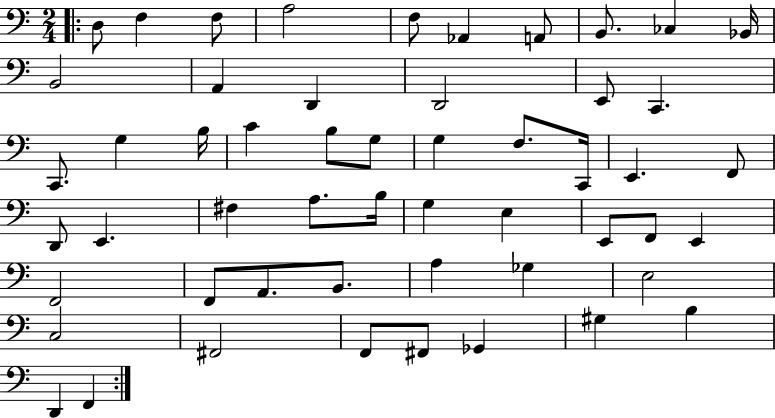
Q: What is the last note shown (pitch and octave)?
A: F2